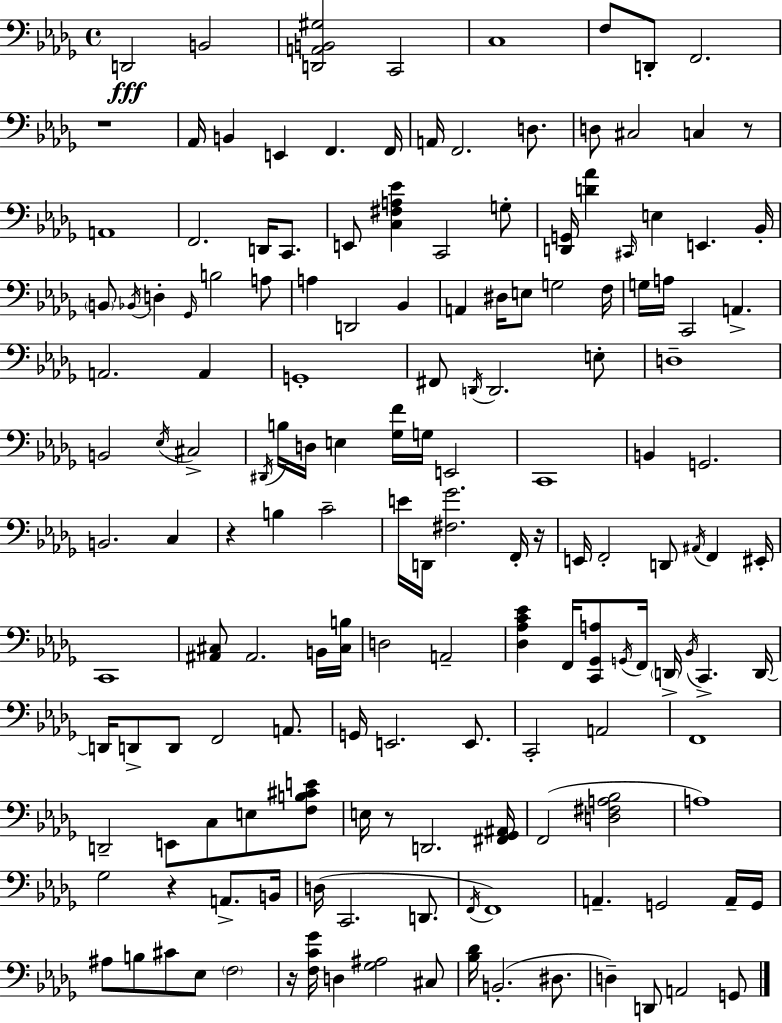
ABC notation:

X:1
T:
M:C
L:1/8
K:Bbm clef=bass
!fff!=D,,4 =B,,4 | [=D,,=A,,=B,,^G,]4 C,,4 | C,8 | F, .=D,, F,,6 |
z8 | A,,/2 =B,,2 =E,,2 F,,3 F,,/2 | =A,,/2 F,,6 =D,3/2 | =D, ^C,4 =C,2 z |
=A,,8 | F,,6 =D,,/2 C,,3/2 | =E,, [C,^F,=A,_E]2 C,,4 .=G, | [=D,,=G,,]/2 [=DA]2 {^C,,/2} =E,2 =E,,3 .B,,/2 |
=B,, {/_B,,/2} .=D,2 {G,,/2} =B,4 =A, | =A,2 =D,,4 B,,2 | =A,,2 ^D,/2 =E, =G,4 F,/2 | =G,/2 =A,/2 C,,4 !accent!=A,,3 |
=A,,6 =A,,2 | .=G,,8 | ^F,, {/=D,,/2} =D,,6 .=E, | !tenuto!=D,8 |
=B,,4 {/E,/2} !accent!^C,4 | {/^D,,/2} =B,/2 =D,/2 =E,2 [G,F]/2 =G,/2 =E,,4 | C,,8 | =B,,2 =G,,6 |
=B,,6 C,2 | z2 =B,2 !tenuto!C4 | =E/2 =D,,/2 [^F,G]6 .=F,,/2 z/2 | =E,,/2 .F,,4 =D,, {/^A,,/2} F,,2 .^E,,/2 |
C,,8 | [^A,,^C,] ^A,,6 =B,,/2 [^C,=B,]/2 | =D,4 !tenuto!=A,,4 | [D,A,CE]2 F,,/2 [C,,G,,=A,] {/=G,,/2} F,,/2 !accent!=D,,/2 {/B,,/2} !accent!C,,3 =D,,/2- |
=D,,/2 !accent!=D,, =D,, F,,4 =A,,3/2 | =G,,/2 =E,,6 =E,,3/2 | .C,,4 =A,,4 | F,,8 |
!tenuto!=D,,4 =E,, C, =E, [F,=B,^C=E] | =E,/2 z =D,,6 [^F,,G,,^A,,]/2 | (F,,4 [=D,^F,=A,B,]4 | =A,8) |
G,4 z2 !accent!=A,,3/2 =B,,/2 | (=D,/2 C,,6 =D,,3/2 | {/F,,/2} F,,8) | !tenuto!=A,,3 =G,,4 !tenuto!=A,,/2 =G,,/2 |
^A, =B, ^C E, F,4 | z/2 [F,CG]/2 =D,2 [G,^A,]4 ^C, | [B,D]/2 (.=B,,6 ^D,3/2 | !tenuto!=D,2) =D,, =A,,4 =G,, |]